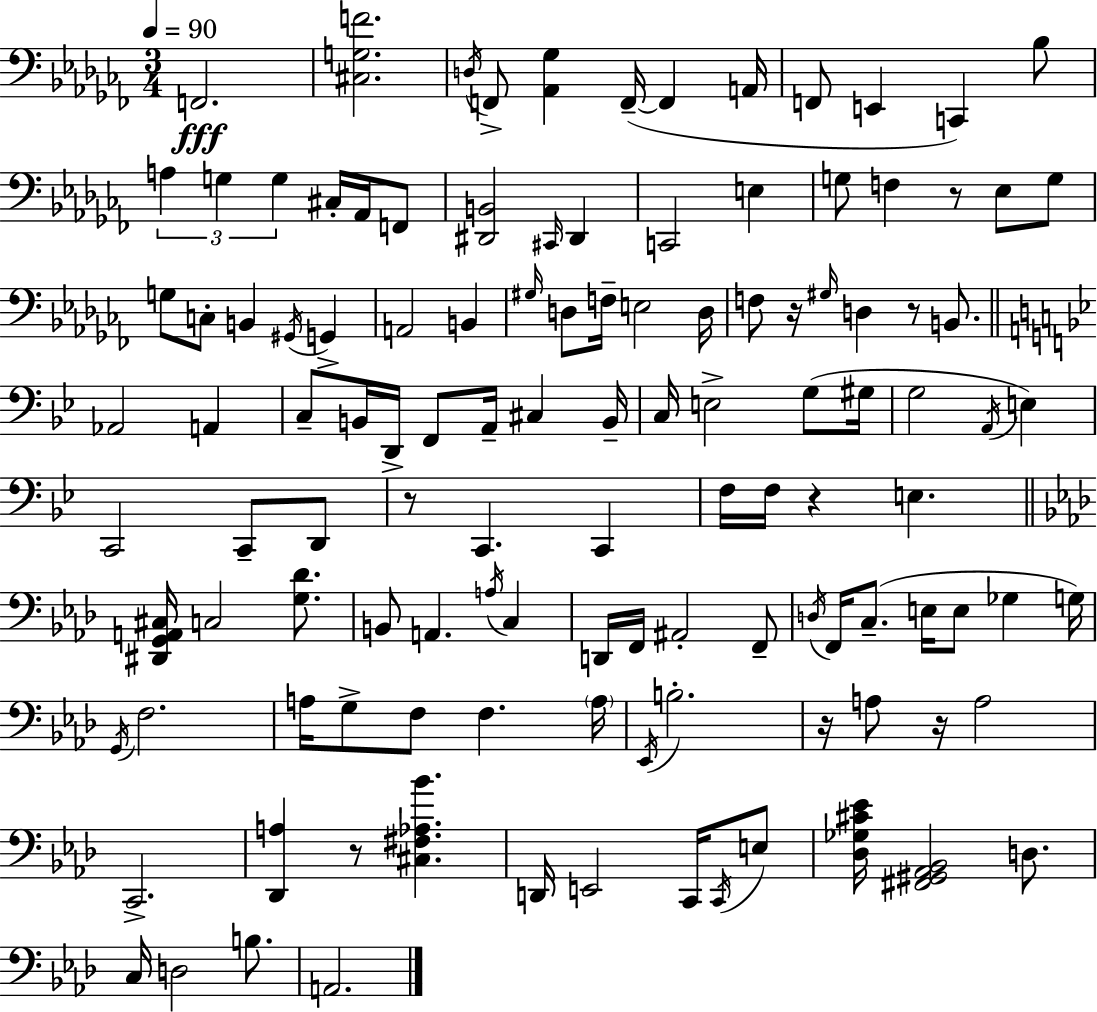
{
  \clef bass
  \numericTimeSignature
  \time 3/4
  \key aes \minor
  \tempo 4 = 90
  f,2.\fff | <cis g f'>2. | \acciaccatura { d16 } f,8-> <aes, ges>4 f,16--~( f,4 a,16 | f,8 e,4 c,4) bes8 | \break \tuplet 3/2 { a4 g4 g4 } cis16-. aes,16 f,8 | <dis, b,>2 \grace { cis,16 } dis,4 | c,2 e4 | g8 f4 r8 ees8 g8 | \break g8 c8-. b,4 \acciaccatura { gis,16 } g,4-> | a,2 b,4 | \grace { gis16 } d8 f16-- e2 d16 | f8 r16 \grace { gis16 } d4 r8 b,8. | \break \bar "||" \break \key bes \major aes,2 a,4 | c8-- b,16 d,16-> f,8 a,16-- cis4 b,16-- | c16 e2-> g8( gis16 | g2 \acciaccatura { a,16 } e4) | \break c,2 c,8-- d,8 | r8 c,4. c,4 | f16 f16 r4 e4. | \bar "||" \break \key aes \major <dis, g, a, cis>16 c2 <g des'>8. | b,8 a,4. \acciaccatura { a16 } c4 | d,16 f,16 ais,2-. f,8-- | \acciaccatura { d16 } f,16 c8.--( e16 e8 ges4 g16) | \break \acciaccatura { g,16 } f2. | a16 g8-> f8 f4. \parenthesize a16 | \acciaccatura { ees,16 } b2.-. | r16 a8 r16 a2 | \break c,2.-> | <des, a>4 r8 <cis fis aes bes'>4. | d,16 e,2 c,16 \acciaccatura { c,16 } e8 | <des ges cis' ees'>16 <fis, gis, aes, bes,>2 d8. | \break c16 d2 b8. | a,2. | \bar "|."
}